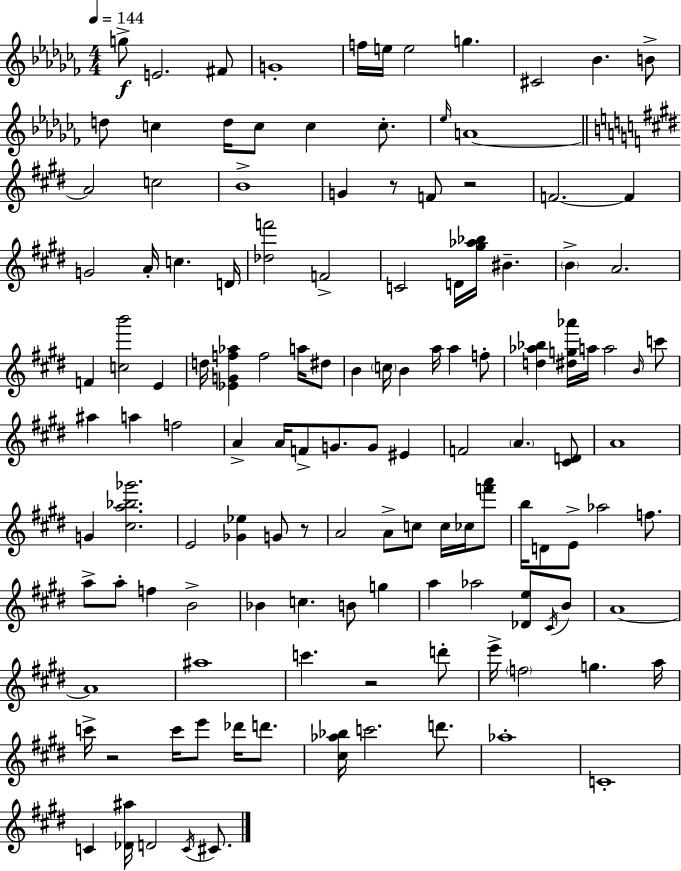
G5/e E4/h. F#4/e G4/w F5/s E5/s E5/h G5/q. C#4/h Bb4/q. B4/e D5/e C5/q D5/s C5/e C5/q C5/e. {Eb5/s} A4/w A4/h C5/h B4/w G4/q R/e F4/e R/h F4/h. F4/q G4/h A4/s C5/q. D4/s [Db5,F6]/h F4/h C4/h D4/s [G#5,Ab5,Bb5]/s B#4/q. B4/q A4/h. F4/q [C5,B6]/h E4/q D5/s [Eb4,G4,F5,Ab5]/q F5/h A5/s D#5/e B4/q C5/s B4/q A5/s A5/q F5/e [D5,Ab5,Bb5]/q [D#5,G5,Ab6]/s A5/s A5/h {B4/s} C6/e A#5/q A5/q F5/h A4/q A4/s F4/e G4/e. G4/e E#4/q F4/h A4/q. [C#4,D4]/e A4/w G4/q [C#5,A5,Bb5,Gb6]/h. E4/h [Gb4,Eb5]/q G4/e R/e A4/h A4/e C5/e C5/s Cb5/s [F6,A6]/e B5/s D4/e E4/e Ab5/h F5/e. A5/e A5/e F5/q B4/h Bb4/q C5/q. B4/e G5/q A5/q Ab5/h [Db4,E5]/e {C#4/s} B4/e A4/w A4/w A#5/w C6/q. R/h D6/e E6/s F5/h G5/q. A5/s C6/s R/h C6/s E6/e Db6/s D6/e. [C#5,Ab5,Bb5]/s C6/h. D6/e. Ab5/w C4/w C4/q [Db4,A#5]/s D4/h {C4/s} C#4/e.